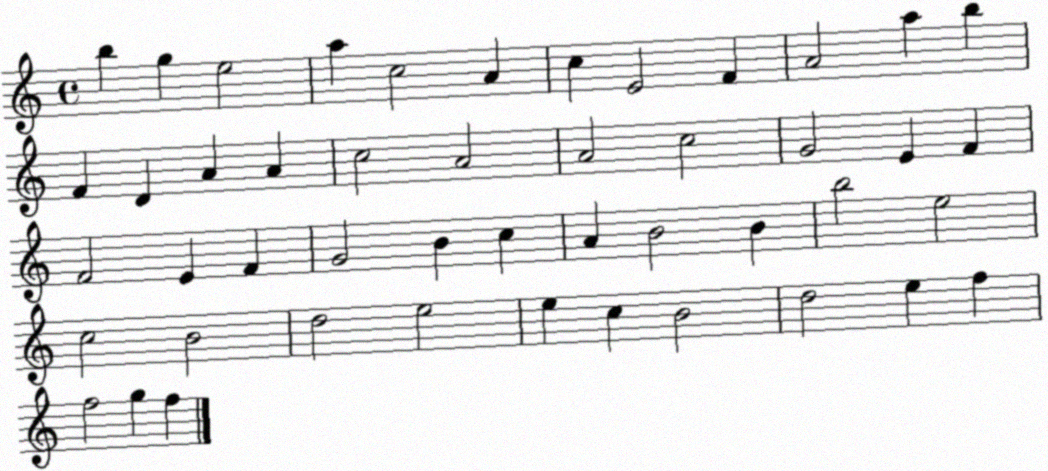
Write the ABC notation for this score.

X:1
T:
M:C
L:1/8
K:C
b2 g2 e4 | a2 c4 A2 | c2 E4 F2 | A4 a2 b2 |
F2 D2 A2 A2 | c4 A4 | A4 c4 | G4 E2 F2 |
F4 E2 F2 | G4 B2 c2 | A2 B4 B2 | b4 e4 |
c4 B4 | d4 e4 | e2 c2 B4 | d4 e2 f2 |
f4 g2 f2 |]